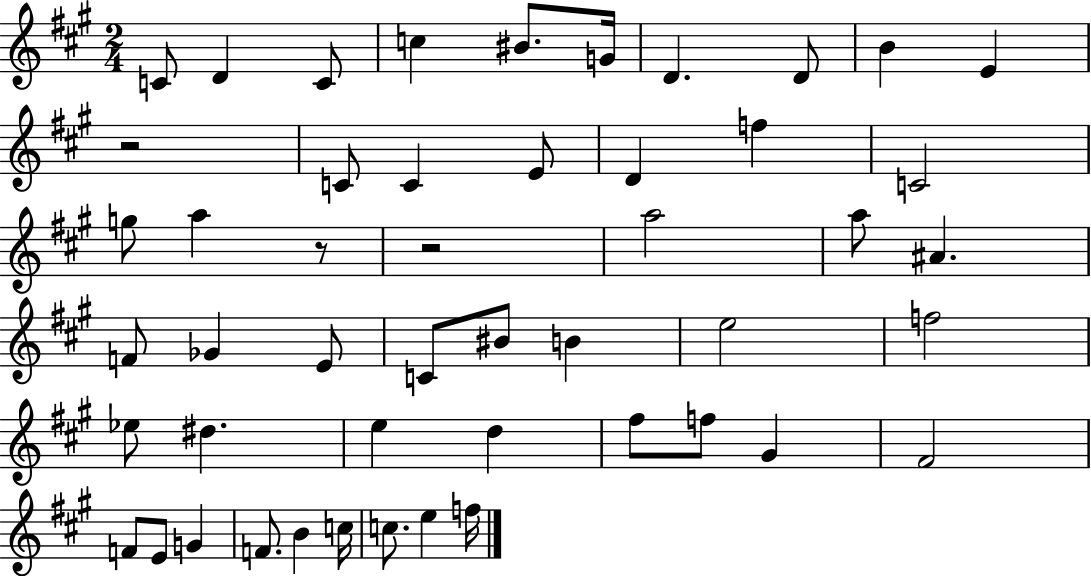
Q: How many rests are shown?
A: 3